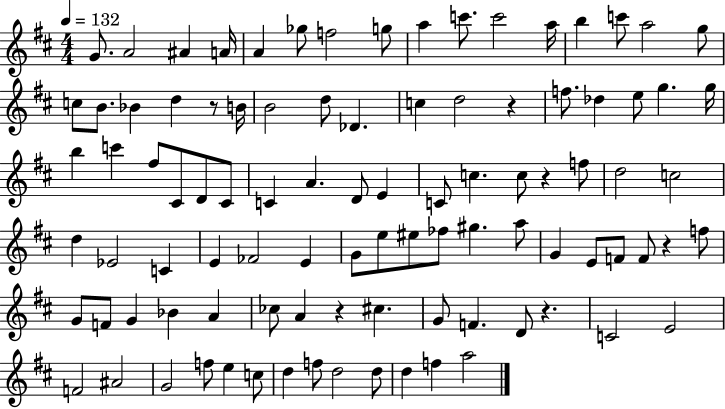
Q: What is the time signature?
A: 4/4